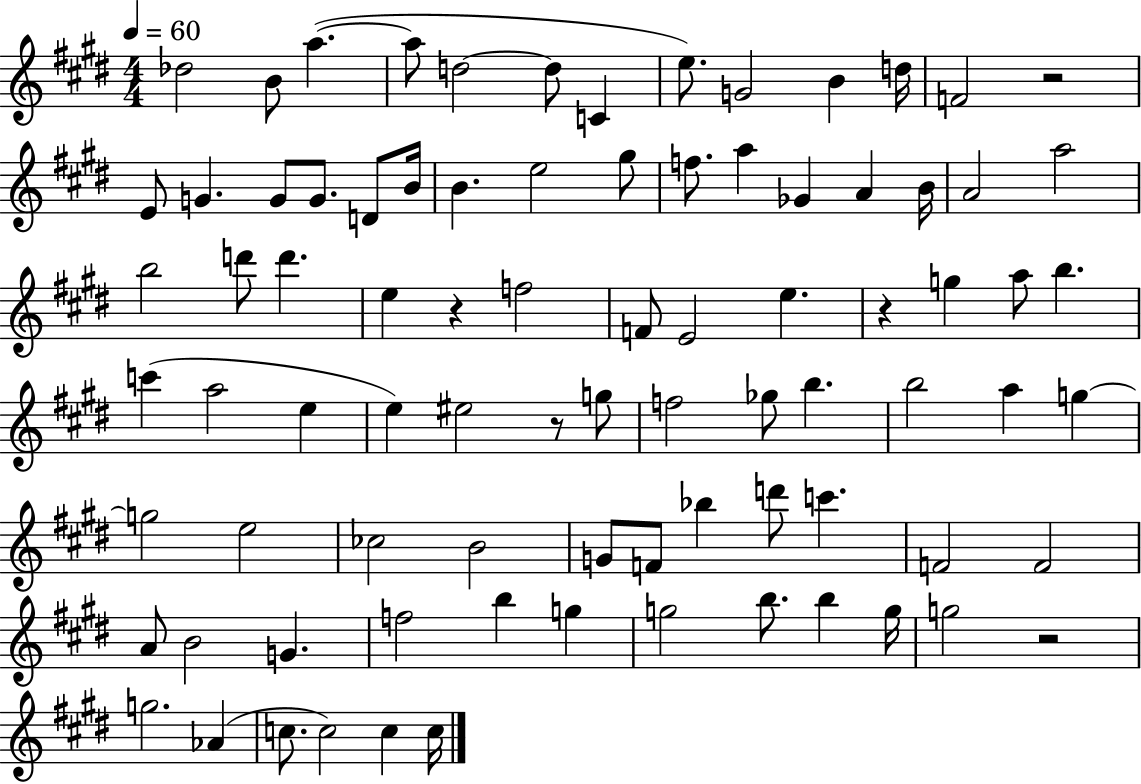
{
  \clef treble
  \numericTimeSignature
  \time 4/4
  \key e \major
  \tempo 4 = 60
  des''2 b'8 a''4.~( | a''8 d''2~ d''8 c'4 | e''8.) g'2 b'4 d''16 | f'2 r2 | \break e'8 g'4. g'8 g'8. d'8 b'16 | b'4. e''2 gis''8 | f''8. a''4 ges'4 a'4 b'16 | a'2 a''2 | \break b''2 d'''8 d'''4. | e''4 r4 f''2 | f'8 e'2 e''4. | r4 g''4 a''8 b''4. | \break c'''4( a''2 e''4 | e''4) eis''2 r8 g''8 | f''2 ges''8 b''4. | b''2 a''4 g''4~ | \break g''2 e''2 | ces''2 b'2 | g'8 f'8 bes''4 d'''8 c'''4. | f'2 f'2 | \break a'8 b'2 g'4. | f''2 b''4 g''4 | g''2 b''8. b''4 g''16 | g''2 r2 | \break g''2. aes'4( | c''8. c''2) c''4 c''16 | \bar "|."
}